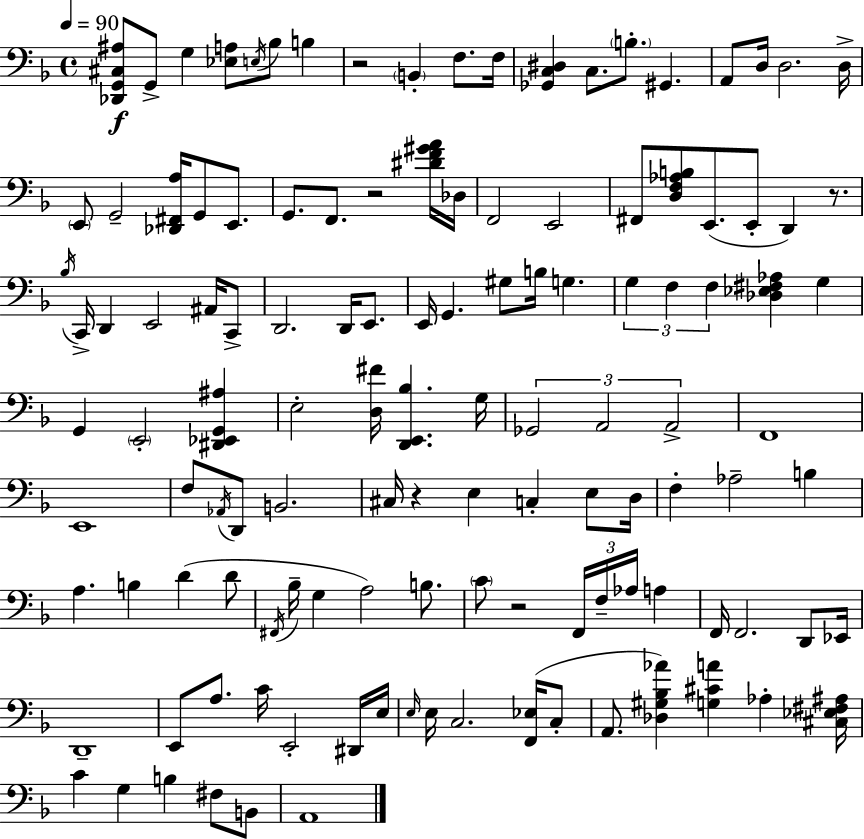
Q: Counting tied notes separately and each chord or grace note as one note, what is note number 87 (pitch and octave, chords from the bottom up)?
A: C4